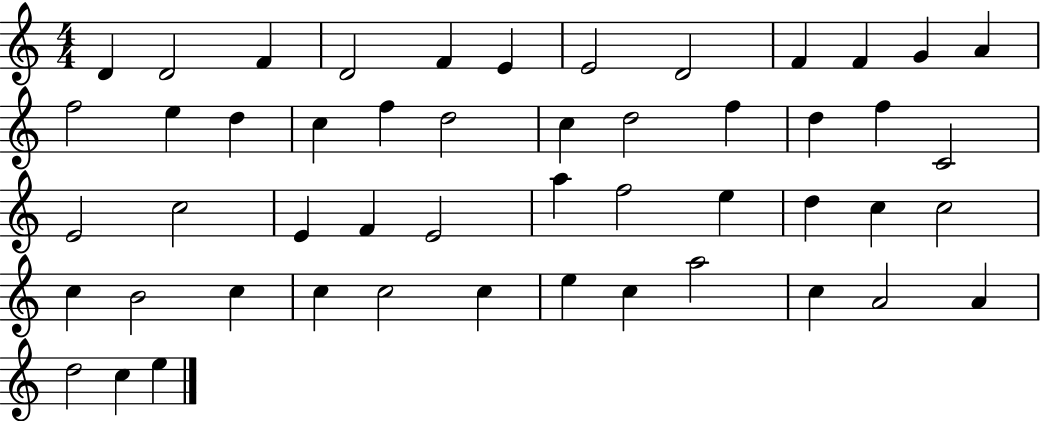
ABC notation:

X:1
T:
M:4/4
L:1/8
K:C
D2 D4 F2 | D4 F2 E2 | E4 D4 | F2 F2 G2 A2 |
f4 e2 d2 | c2 f2 d4 | c2 d4 f2 | d2 f2 C4 |
E4 c4 | E2 F2 E4 | a2 f4 e2 | d2 c2 c4 |
c2 B4 c2 | c2 c4 c2 | e2 c2 a4 | c2 A4 A2 |
d4 c2 e2 |]